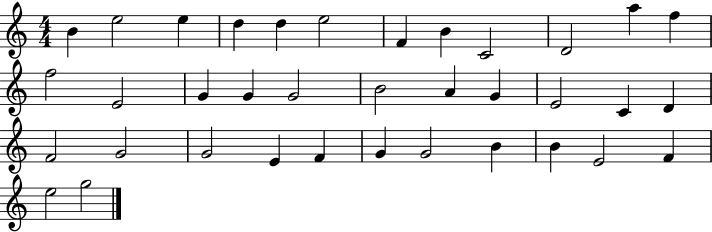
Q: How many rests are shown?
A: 0